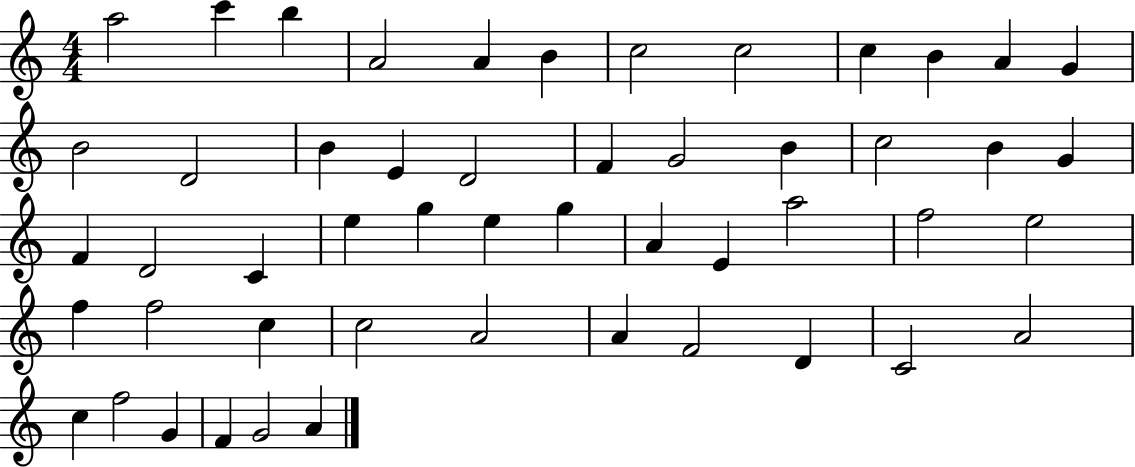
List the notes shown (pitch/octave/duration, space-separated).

A5/h C6/q B5/q A4/h A4/q B4/q C5/h C5/h C5/q B4/q A4/q G4/q B4/h D4/h B4/q E4/q D4/h F4/q G4/h B4/q C5/h B4/q G4/q F4/q D4/h C4/q E5/q G5/q E5/q G5/q A4/q E4/q A5/h F5/h E5/h F5/q F5/h C5/q C5/h A4/h A4/q F4/h D4/q C4/h A4/h C5/q F5/h G4/q F4/q G4/h A4/q